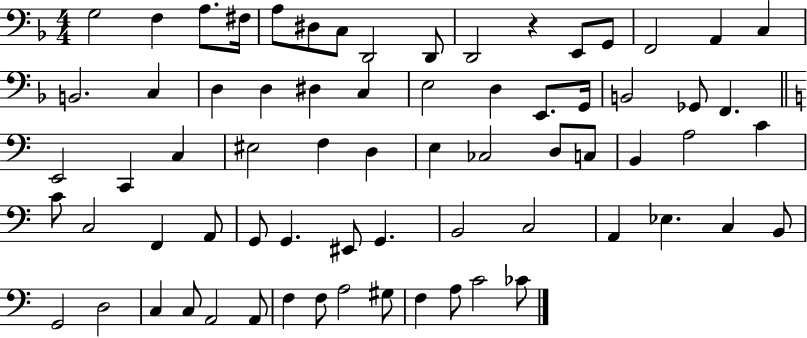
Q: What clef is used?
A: bass